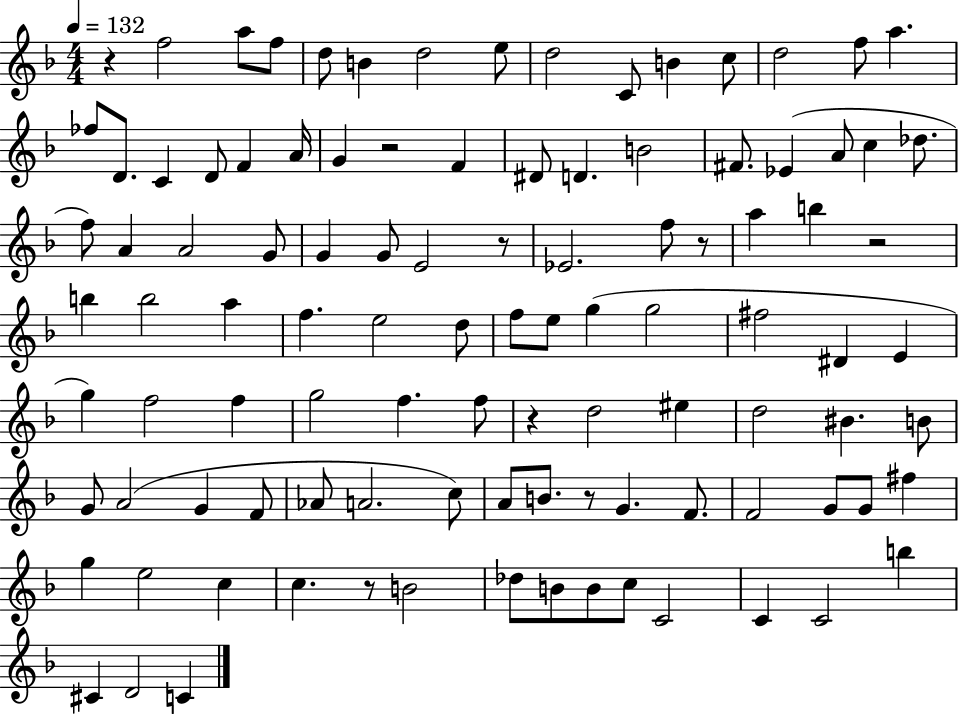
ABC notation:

X:1
T:
M:4/4
L:1/8
Q:1/4=132
K:F
z2 f4 a f | d =B2 d4 e | d4 C =B2 c | d4 f a3 |
_f D3/2 C2 D =F2 A/2 | G2 z4 F2 | ^D =D3 =B4 | ^F3/2 (_E2 A c2 _d3/2 |
f) A2 A4 G | G2 G E4 z | _E6 f z | a2 =b2 z4 |
=b2 =b4 a2 | f3 e4 d | f e (g2 g4 | ^f4 ^D2 E2 |
g2) f4 f2 | g4 f3 f | z2 d4 ^e2 | d4 ^B3 =B |
G (A4 G2 F | _A =A6 c) | A =B3/2 z G3 F3/2 | F4 G G ^f2 |
g2 e4 c2 | c3 z =B4 | _d =B =B c C4 | C2 C4 =b2 |
^C2 D4 =C2 |]